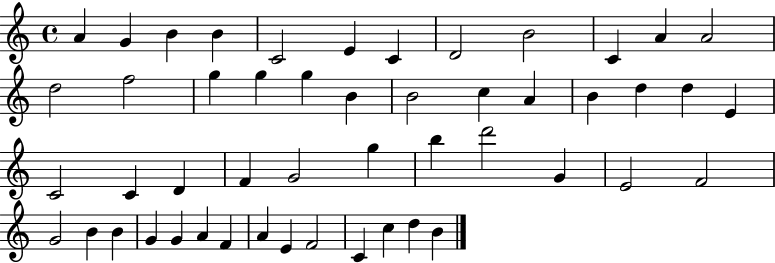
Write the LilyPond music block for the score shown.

{
  \clef treble
  \time 4/4
  \defaultTimeSignature
  \key c \major
  a'4 g'4 b'4 b'4 | c'2 e'4 c'4 | d'2 b'2 | c'4 a'4 a'2 | \break d''2 f''2 | g''4 g''4 g''4 b'4 | b'2 c''4 a'4 | b'4 d''4 d''4 e'4 | \break c'2 c'4 d'4 | f'4 g'2 g''4 | b''4 d'''2 g'4 | e'2 f'2 | \break g'2 b'4 b'4 | g'4 g'4 a'4 f'4 | a'4 e'4 f'2 | c'4 c''4 d''4 b'4 | \break \bar "|."
}